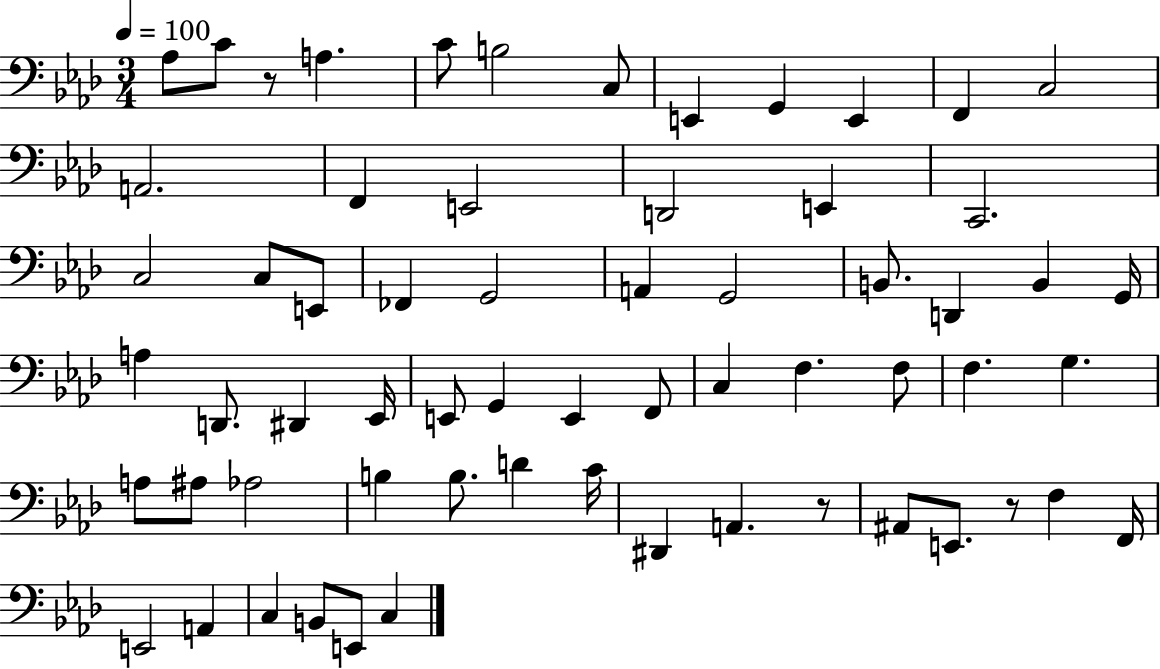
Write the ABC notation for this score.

X:1
T:
M:3/4
L:1/8
Q:1/4=100
K:Ab clef=bass
A, C z =A,3 | C =B,4 C, | =E,,2 G,,2 =E,,2 | F,,2 C,4 |
=A,,6 | F,,2 =E,,4 | =D,,4 =E,,2 | C,,6 |
C,4 C, =E,, | _F,,2 G,,4 | =A,,2 G,,4 | =B,,3/2 =D,,2 =B,,2 G,,/2 |
=A,2 =D,,3/2 ^D,,2 E,,/2 | =E,, G,,2 =E,,2 F,, | C,2 F,3 F, | F,3 G,3 |
=A, ^A, _A,4 | =B,2 =B,3/2 =D2 C/2 | ^D,,2 =A,,3 z | ^A,, =E,,3/2 z F,2 F,,/2 |
=E,,4 =A,,2 | C,2 =B,, =E,, C,2 |]